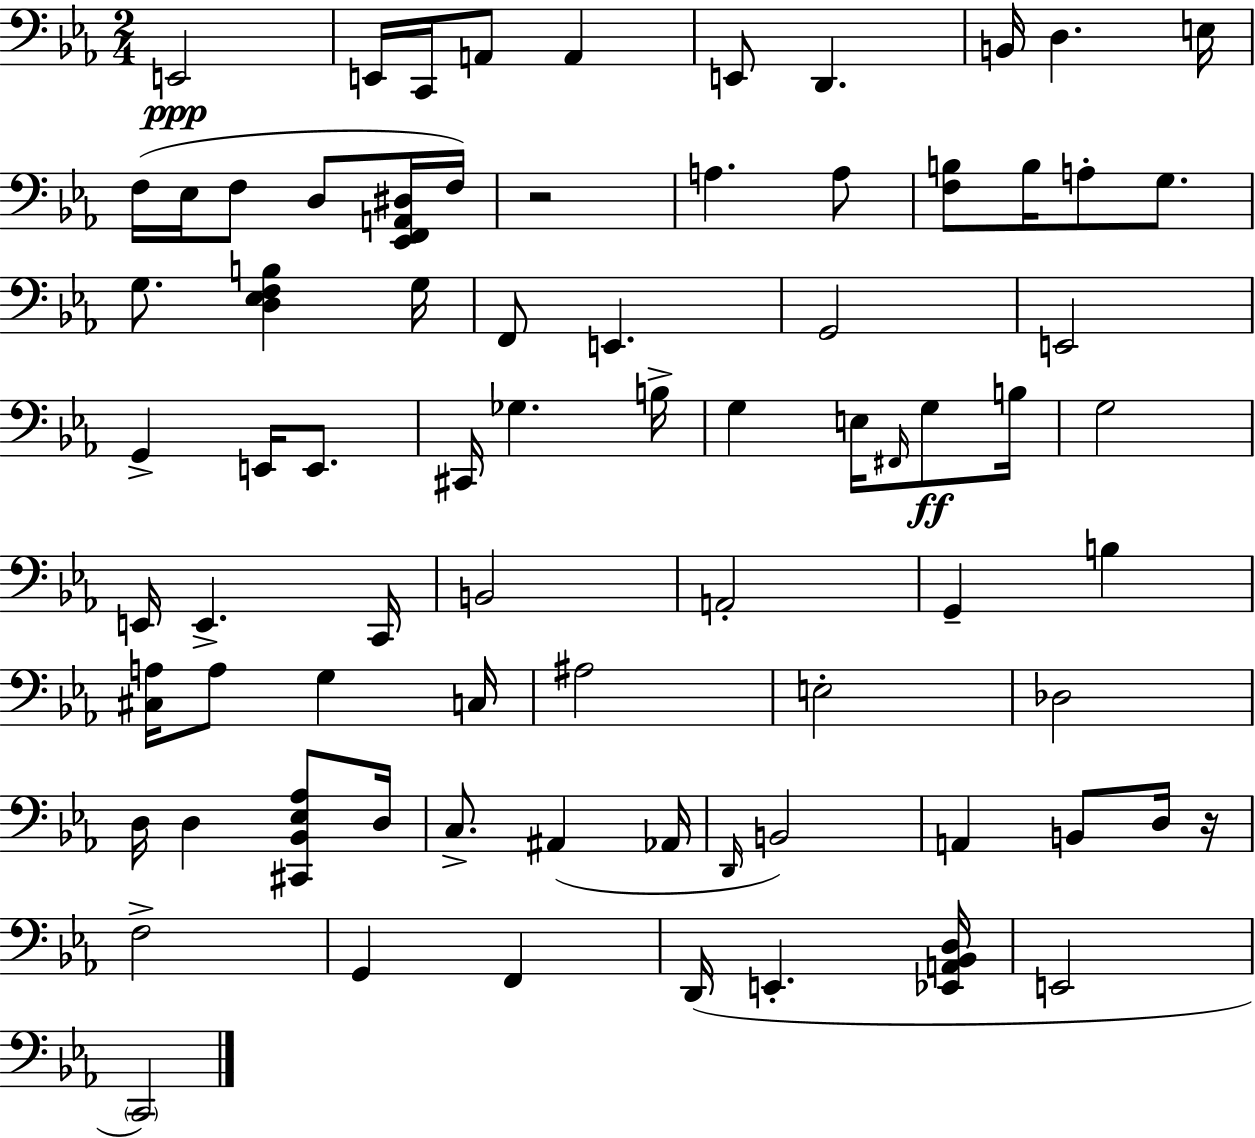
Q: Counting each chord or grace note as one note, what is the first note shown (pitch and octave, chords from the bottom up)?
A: E2